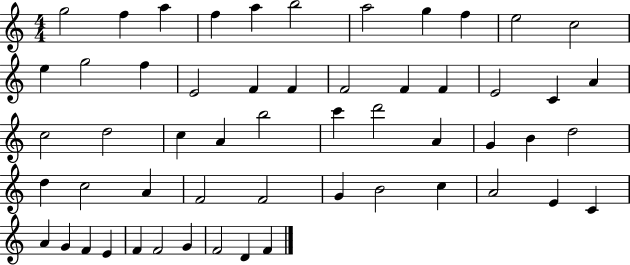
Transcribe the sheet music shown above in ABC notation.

X:1
T:
M:4/4
L:1/8
K:C
g4 f2 a2 | f2 a2 b4 | a4 g2 f2 | e4 c4 |
e2 g4 f2 | E4 F2 F2 | F4 F2 F2 | E4 C2 A2 |
c4 d4 | c2 A2 b4 | c'2 d'4 A2 | G2 B2 d4 |
d2 c4 A2 | F4 F4 | G2 B4 c2 | A4 E2 C2 |
A2 G2 F2 E2 | F2 F4 G2 | F4 D2 F2 |]